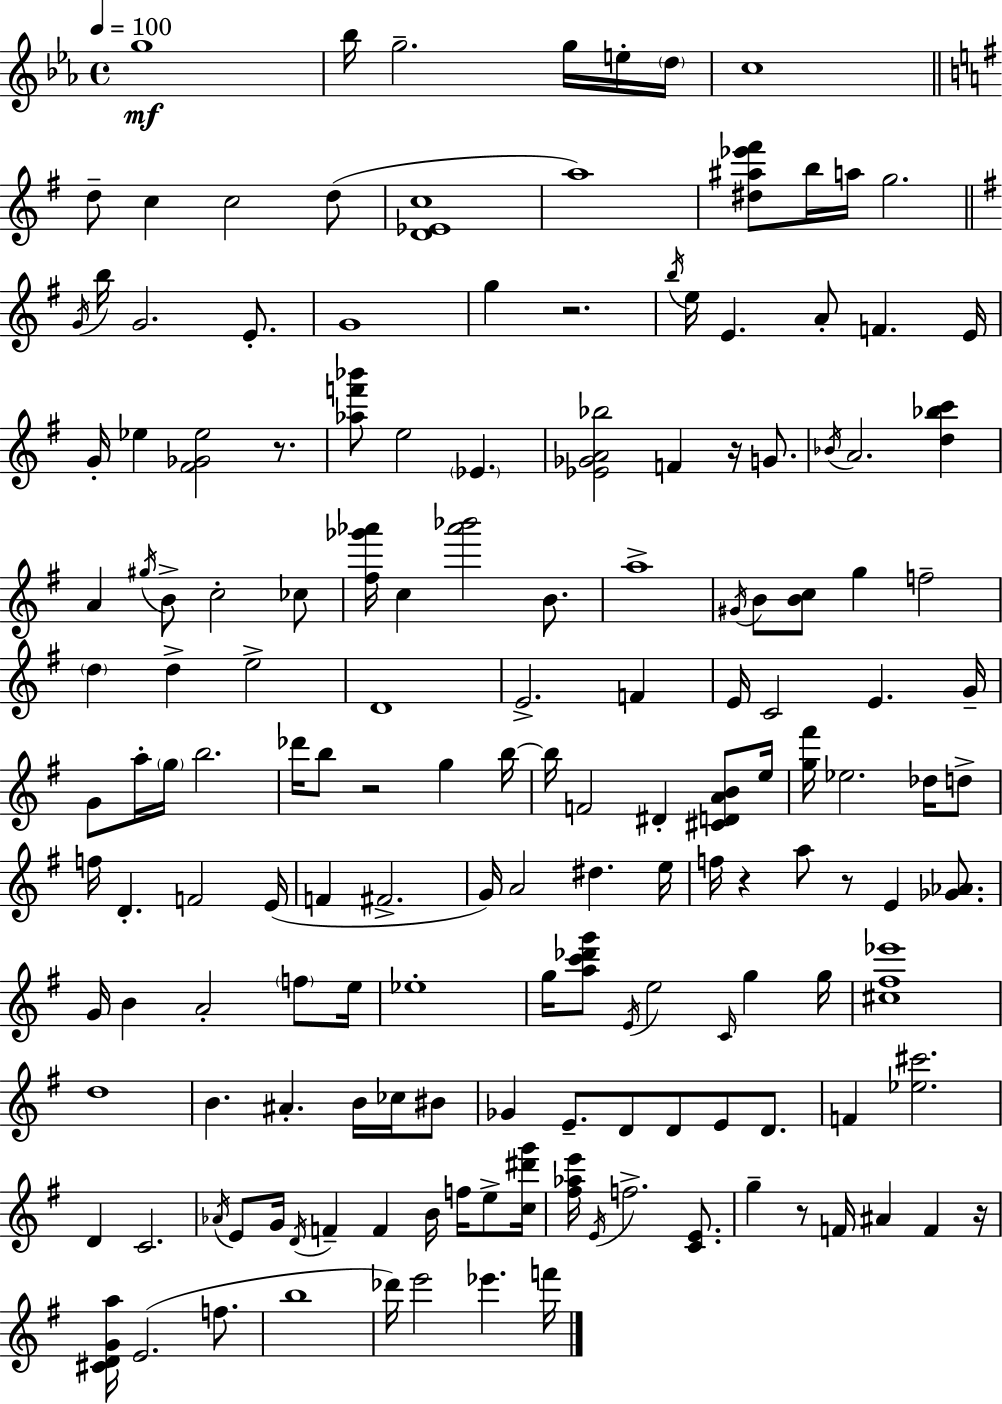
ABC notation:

X:1
T:
M:C
L:1/8
Q:1/4=100
K:Cm
!mf!g8 | b/2 !tenuto!g6 g/2 .=e/2 d/2 | c8 ||
K:G
!tenuto!d c2 c4 (d | [D_Ec]8 | a8) | [^d^a_e'f'] b/2 =a/2 g6 ||
K:G
{/G/2} b/2 G6 .E3/2 | G8 | g2 z6 | {/b/2} e/2 E3 .A =F3 E/2 |
.G/2 _e2 [F_G_e]4 z3/2 | [_a=f'_b'] e4 _E3 | [_E_GA_b]4 =F2 z/2 =G3/2 | {/_B/2} A6 [d_bc']2 |
A2 {/^g/2} !accent!B .c4 _c | [f_g'_a']/2 c2 [_a'_b']4 =B3/2 | !accent!a8 | {/^G/2} B [Bc] =g2 !tenuto!=f4 |
d2 !accent!d2 !accent!e4 | D8 | !accent!E6 =F2 | E/2 C4 E3 !tenuto!G/2 |
G .a/2 g/2 b6 | _d'/2 b z4 g2 b/2- | b/2 =F4 .^D2 [^C=DAB] e/2 | [gf']/2 _e6 _d/2 !accent!=d |
=f/2 .D3 =F4 (E/2 | =F2 !accent!^F6 | G/2) A4 ^d3 e/2 | =f/2 z2 a z E2 [_G_A]3/2 |
G/2 B2 .A4 =f e/2 | ._e8 | g/2 [ac'_d'g'] {/E/2} e4 {C/2} g2 g/2 | [^cf_e']8 |
d8 | B3 .^A3 B/2 _c/2 ^B | _G2 !tenuto!E3/2 D D E D3/2 | =F2 [_e^c']6 |
D2 C6 | {/_A/2} E G/2 {/D/2} !tenuto!=F2 =F2 B/2 =f/2 !accent!e [c^d'g']/2 | [f_ae']/2 {/E/2} !accent!=f6 [CE]3/2 | !tenuto!g2 z =F/2 ^A2 =F2 z/2 |
[^CDGa]/2 (E6 =f3/2 | b8 | _d'/2) e'4 _e'3 =f'/2 |]